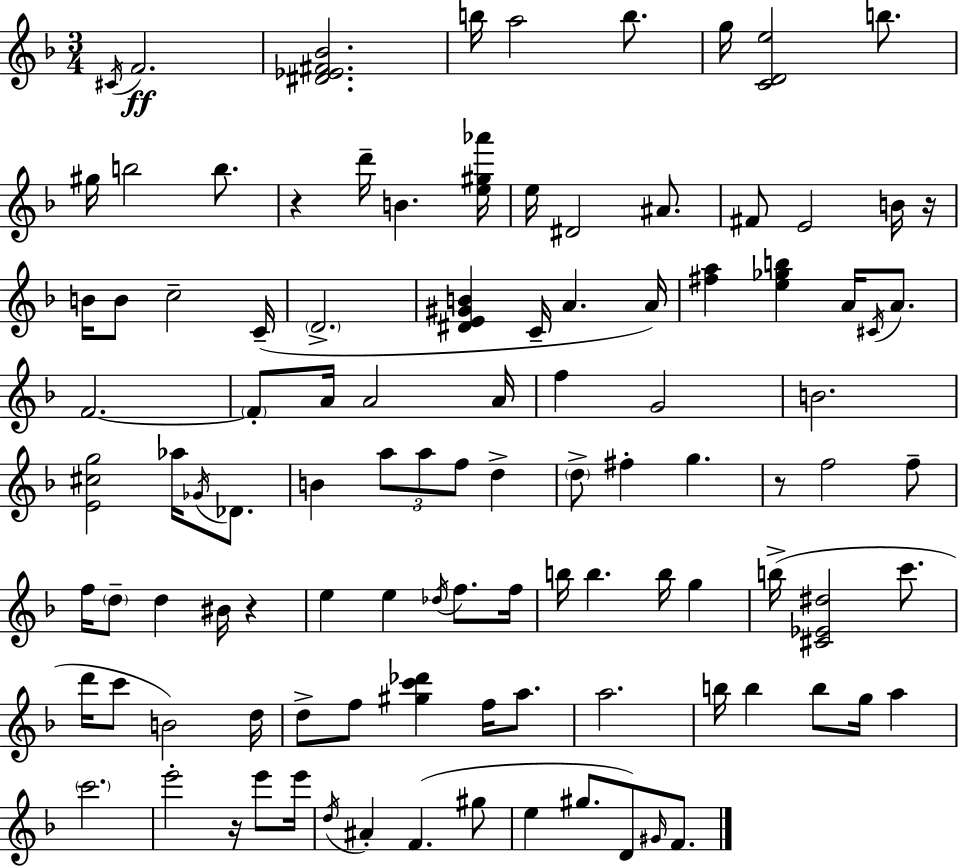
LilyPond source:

{
  \clef treble
  \numericTimeSignature
  \time 3/4
  \key d \minor
  \acciaccatura { cis'16 }\ff f'2. | <dis' ees' fis' bes'>2. | b''16 a''2 b''8. | g''16 <c' d' e''>2 b''8. | \break gis''16 b''2 b''8. | r4 d'''16-- b'4. <e'' gis'' aes'''>16 | e''16 dis'2 ais'8. | fis'8 e'2 b'16 r16 | \break b'16 b'8 c''2-- c'16--( | \parenthesize d'2.-> | <dis' e' gis' b'>4 c'16-- a'4. a'16) | <fis'' a''>4 <e'' ges'' b''>4 a'16 \acciaccatura { cis'16 } a'8. | \break f'2.~ | \parenthesize f'8-. a'16 a'2 a'16 | f''4 g'2 | b'2. | \break <e' cis'' g''>2 aes''16 \acciaccatura { ges'16 } des'8. | b'4 \tuplet 3/2 { a''8 a''8 f''8 } d''4-> | \parenthesize d''8-> fis''4-. g''4. | r8 f''2 f''8-- | \break f''16 \parenthesize d''8-- d''4 bis'16 r4 | e''4 e''4 \acciaccatura { des''16 } f''8. f''16 | b''16 b''4. b''16 g''4 | b''16->( <cis' ees' dis''>2 c'''8. | \break d'''16 c'''8 b'2) d''16 | d''8-> f''8 <gis'' c''' des'''>4 f''16 a''8. | a''2. | b''16 b''4 b''8 g''16 a''4 | \break \parenthesize c'''2. | e'''2-. r16 e'''8 e'''16 | \acciaccatura { d''16 } ais'4-. f'4.( gis''8 | e''4 gis''8. d'8) \grace { gis'16 } f'8. | \break \bar "|."
}